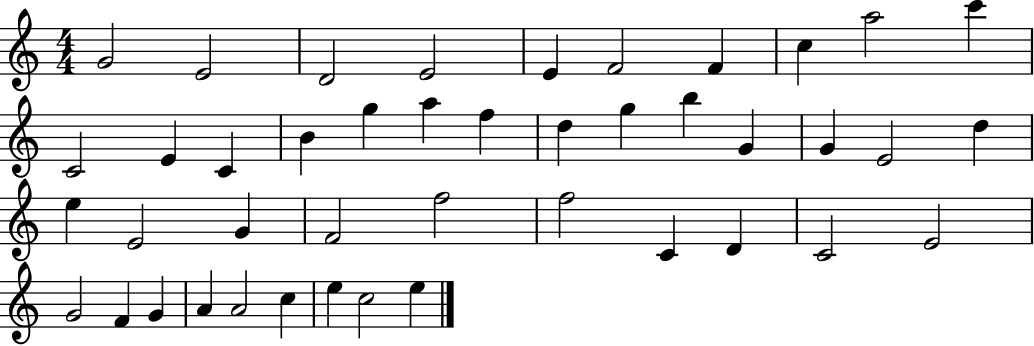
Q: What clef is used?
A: treble